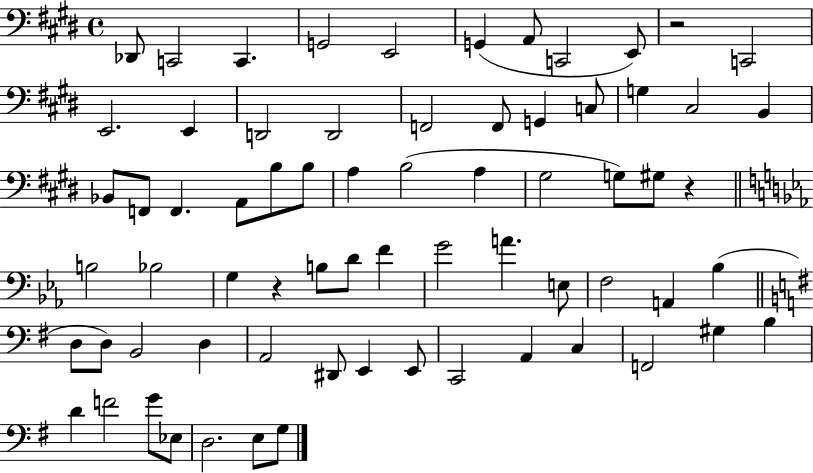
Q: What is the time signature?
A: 4/4